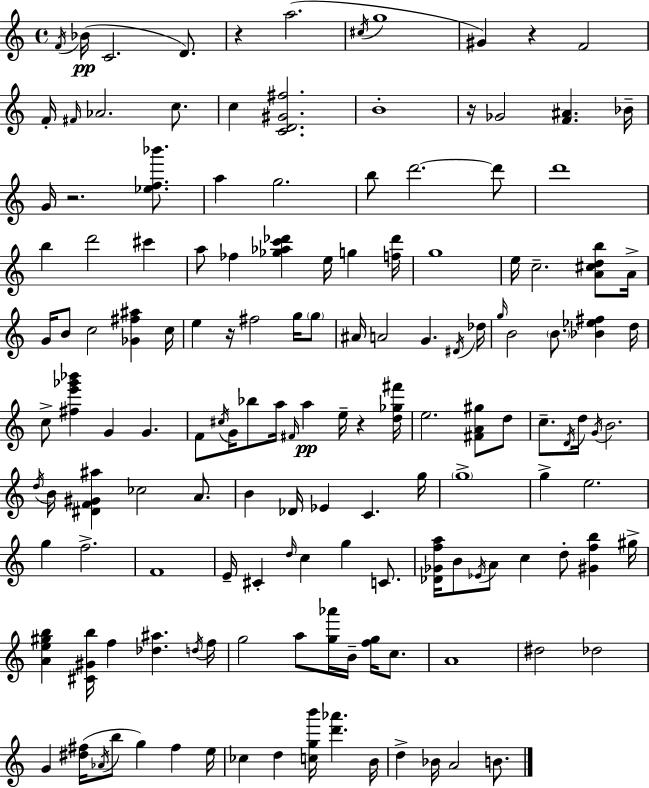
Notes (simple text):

{F4/s} Bb4/s C4/h. D4/e. R/q A5/h. {C#5/s} G5/w G#4/q R/q F4/h F4/s {F#4/s} Ab4/h. C5/e. C5/q [C4,D4,G#4,F#5]/h. B4/w R/s Gb4/h [F4,A#4]/q. Bb4/s G4/s R/h. [Eb5,F5,Bb6]/e. A5/q G5/h. B5/e D6/h. D6/e D6/w B5/q D6/h C#6/q A5/e Fb5/q [Gb5,Ab5,C6,Db6]/q E5/s G5/q [F5,Db6]/s G5/w E5/s C5/h. [A4,C#5,D5,B5]/e A4/s G4/s B4/e C5/h [Gb4,F#5,A#5]/q C5/s E5/q R/s F#5/h G5/s G5/e A#4/s A4/h G4/q. {D#4/s} Db5/s {G5/s} B4/h B4/e. [Bb4,Eb5,F#5]/q D5/s C5/e [F#5,E6,Gb6,Bb6]/q G4/q G4/q. F4/e {C#5/s} G4/s Bb5/e A5/s {F#4/s} A5/q E5/s R/q [D5,Gb5,F#6]/s E5/h. [F#4,A4,G#5]/e D5/e C5/e. {D4/s} D5/s {G4/s} B4/h. {D5/s} B4/s [D#4,F4,G#4,A#5]/q Cb5/h A4/e. B4/q Db4/s Eb4/q C4/q. G5/s G5/w G5/q E5/h. G5/q F5/h. F4/w E4/s C#4/q {D5/s} C5/q G5/q C4/e. [Db4,Gb4,F5,A5]/s B4/e {Eb4/s} A4/e C5/q D5/e [G#4,F5,B5]/q G#5/s [A4,E5,G#5,B5]/q [C#4,G#4,B5]/s F5/q [Db5,A#5]/q. {D5/s} F5/s G5/h A5/e [G5,Ab6]/s B4/s [F5,G5]/s C5/e. A4/w D#5/h Db5/h G4/q [D#5,F#5]/s {Ab4/s} B5/e G5/q F#5/q E5/s Cb5/q D5/q [C5,G5,B6]/s [D6,Ab6]/q. B4/s D5/q Bb4/s A4/h B4/e.